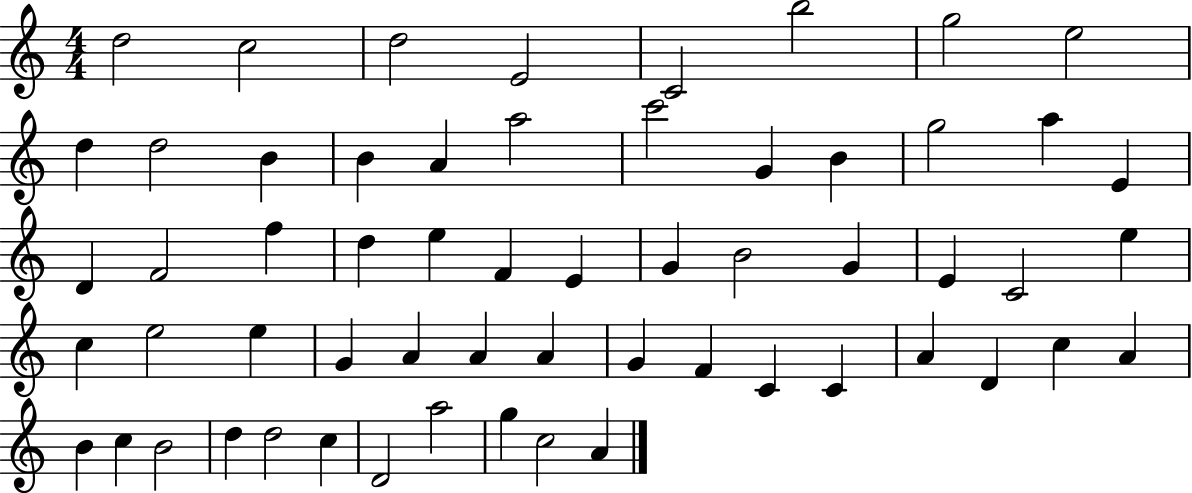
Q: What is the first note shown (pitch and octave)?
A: D5